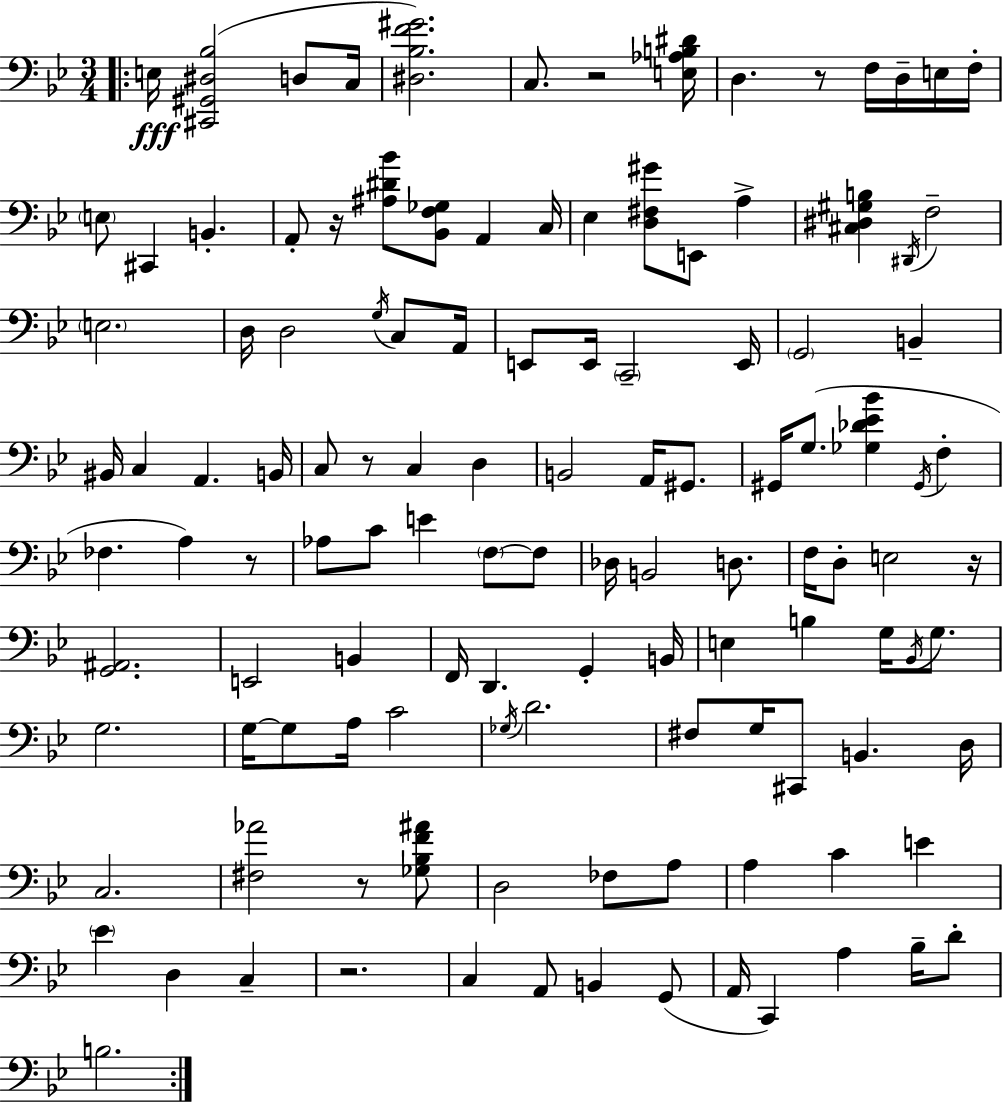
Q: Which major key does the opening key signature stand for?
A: Bb major